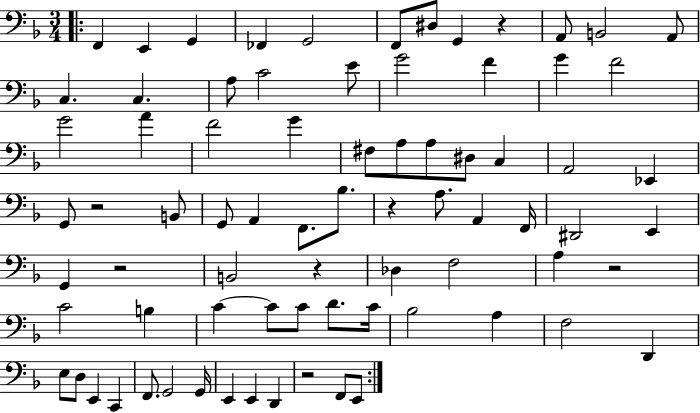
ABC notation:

X:1
T:
M:3/4
L:1/8
K:F clef=bass
|: F,,2 E,,2 G,,2 | _F,,2 G,,4 | F,, ^D, G,,2 z2 | A,, =B,,4 A,, |
C,3 C,3 | A, C4 E | G4 F2 | G2 F4 |
G4 A2 | F4 G2 | ^F, A, A, ^D, C,2 | A,,4 _E,,2 |
G,, z4 =B,, | G,, A,,2 F,,3/2 B,3/2 | z2 A,3/2 A,,2 F,,/2 | ^D,,4 E,,2 |
G,,2 z4 | =B,,4 z2 | _D,2 F,4 | A,2 z4 |
C4 =B,2 | C2- C C D3/2 C/2 | B,4 A,2 | F,4 D,,2 |
E, D, E,,2 C,,2 | F,,3/2 G,,4 G,,/2 | E,,2 E,,2 D,,2 | z4 F,, E,, :|